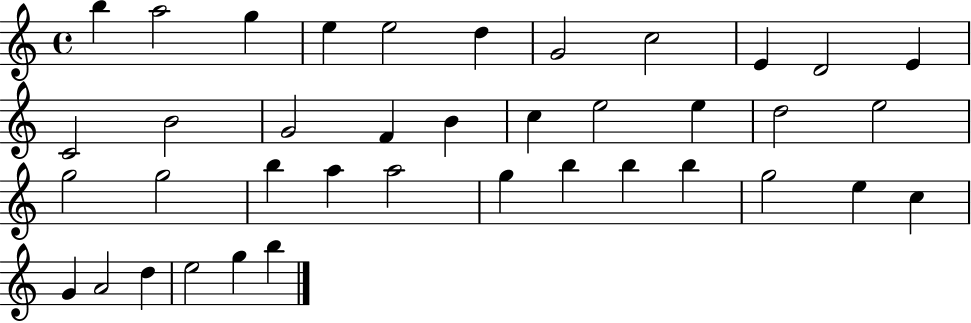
{
  \clef treble
  \time 4/4
  \defaultTimeSignature
  \key c \major
  b''4 a''2 g''4 | e''4 e''2 d''4 | g'2 c''2 | e'4 d'2 e'4 | \break c'2 b'2 | g'2 f'4 b'4 | c''4 e''2 e''4 | d''2 e''2 | \break g''2 g''2 | b''4 a''4 a''2 | g''4 b''4 b''4 b''4 | g''2 e''4 c''4 | \break g'4 a'2 d''4 | e''2 g''4 b''4 | \bar "|."
}